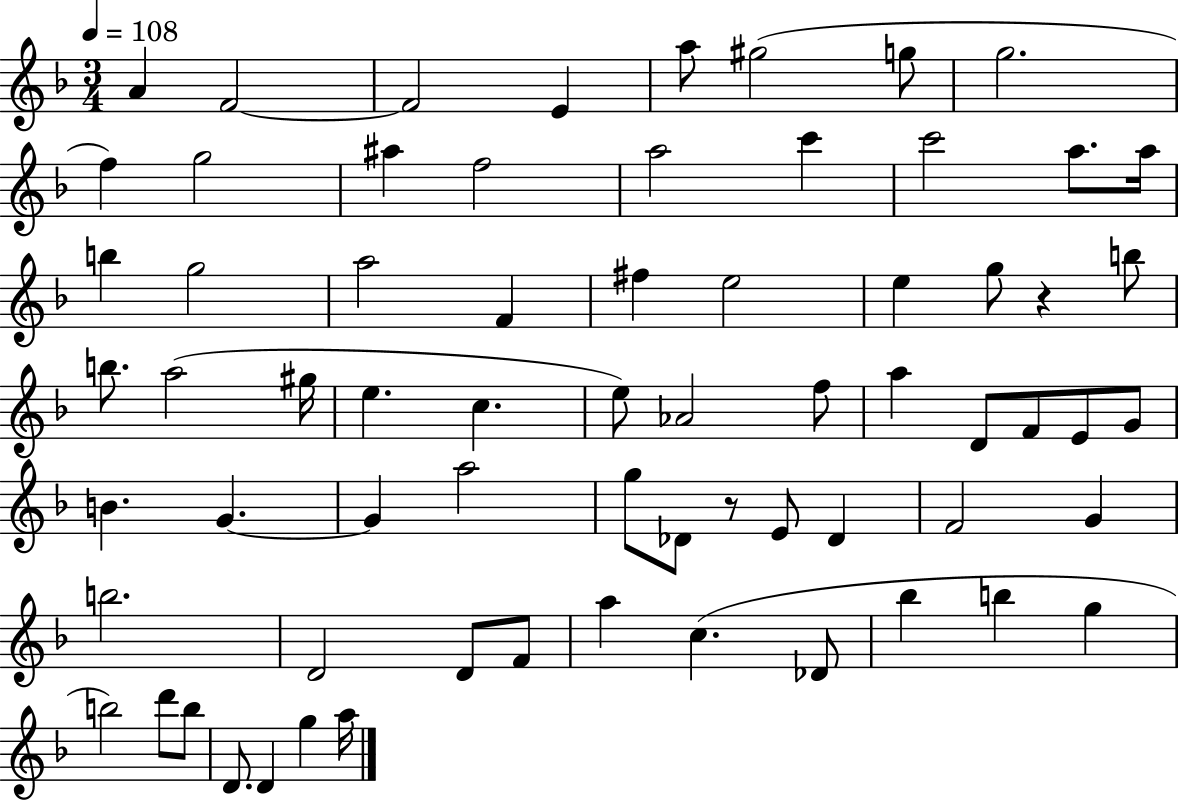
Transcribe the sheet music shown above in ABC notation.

X:1
T:
M:3/4
L:1/8
Q:1/4=108
K:F
A2 F4- | F4 E2 | a (^g4 =g | g6 |
f2) g4 | ^a2 f4 | a4 c'2 | c'4 a3/2 a/2 |
=b2 g4 | a4 F2 | ^f2 e4 | e2 g z2 =b |
=b3/2 (a4 ^g/2 | e3 c3 | e) _A4 f | a2 D F E G |
=B3 G3- | G2 a4 | g _D z E _D2 | F4 G2 |
=b6 | D4 D F | a2 (c3 _D | b2 =b2 g2 |
=b4) d' =b | D3/2 D2 g2 a/2 |]